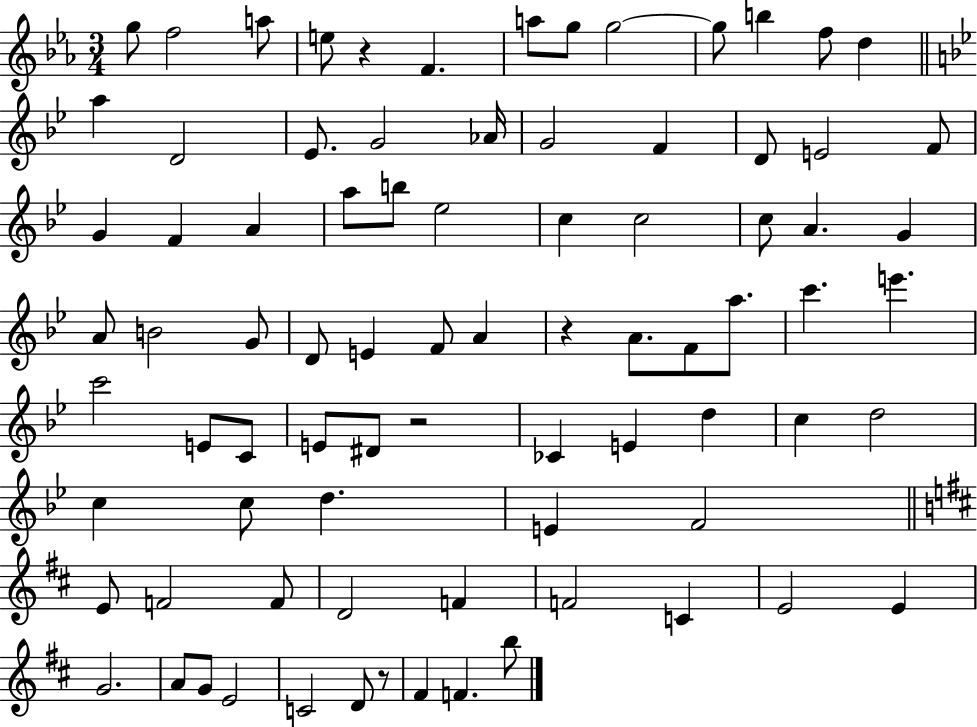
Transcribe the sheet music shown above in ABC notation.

X:1
T:
M:3/4
L:1/8
K:Eb
g f4 =a | =e z2 F3 | =a g g4- | g =b2 f d2 ||
K:Bb
a2 D4 | E3/2 G4 _A/2 | G4 F2 | D =E4 F |
G2 F2 A2 | a =b e4 | c2 c4 | c A3 G2 |
A =B4 G | D =E2 F A2 | z2 A3/2 F a3/2 | c'3 =e'3 |
c'4 =E C | =E ^D z4 | _C2 =E2 d2 | c2 d4 |
c2 c d3 | =E2 F4 ||
K:D
E =F4 =F | D4 =F2 | =F4 =C2 | E4 E2 |
G6 | A G E4 | =C4 D z | F2 =F3 b |]